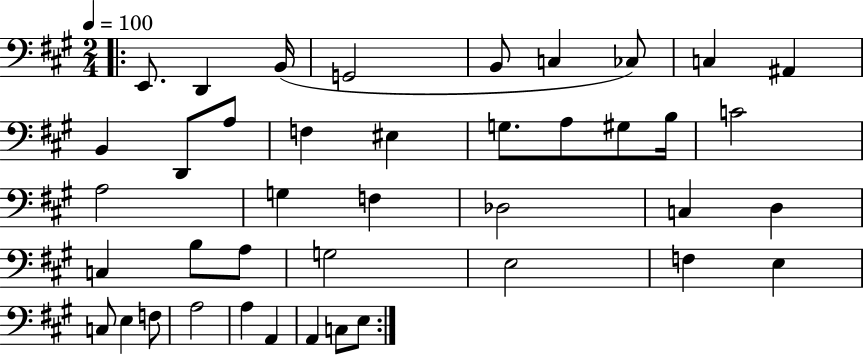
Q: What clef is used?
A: bass